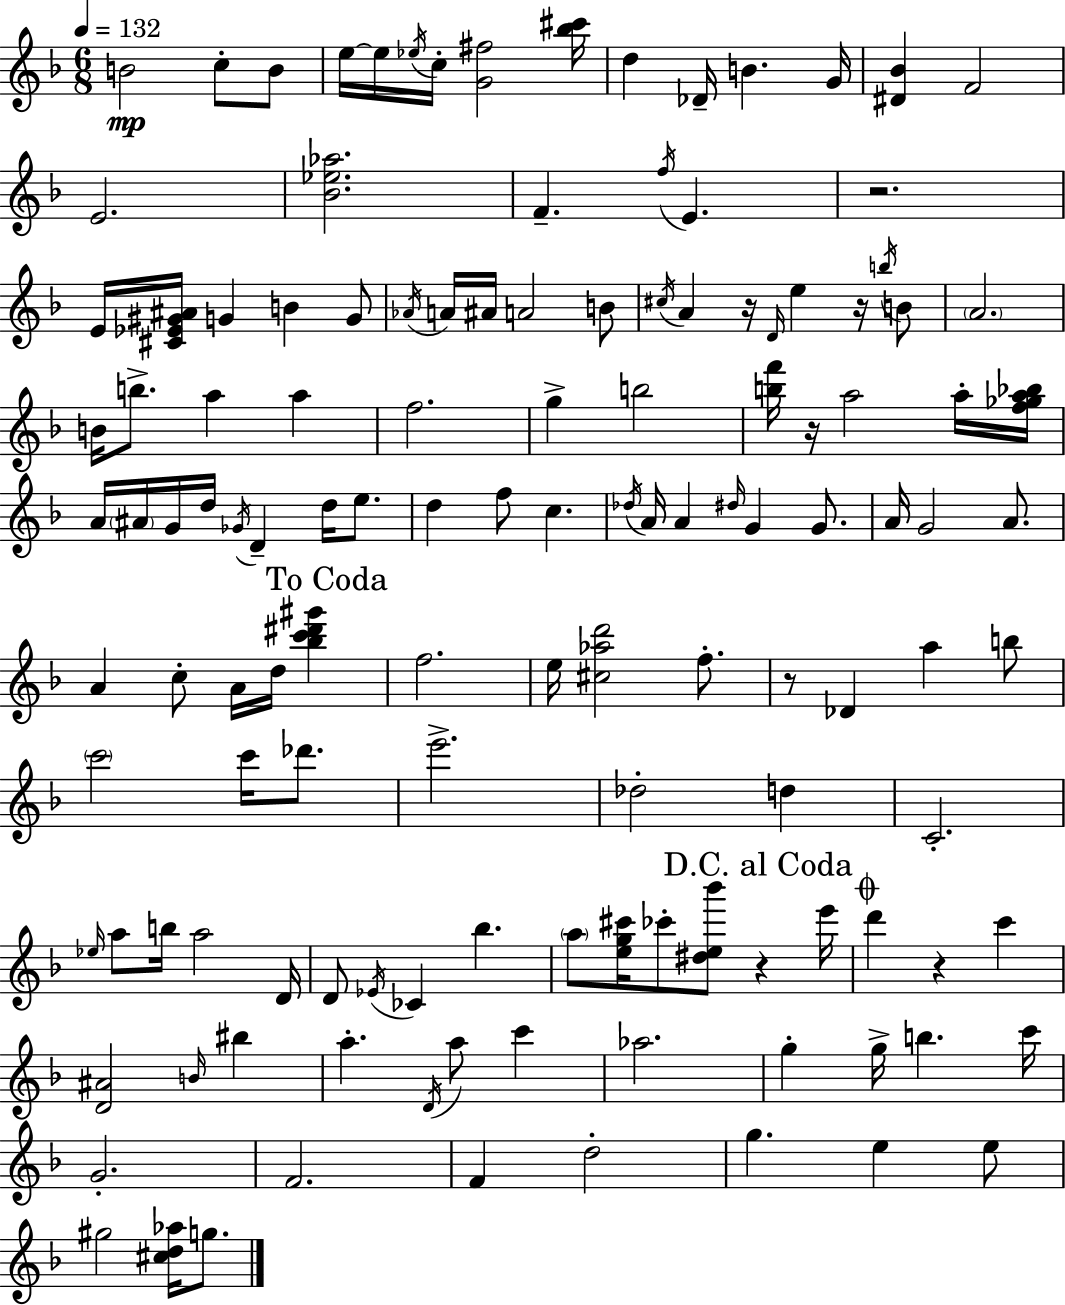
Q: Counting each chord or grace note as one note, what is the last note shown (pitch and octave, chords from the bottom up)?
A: G5